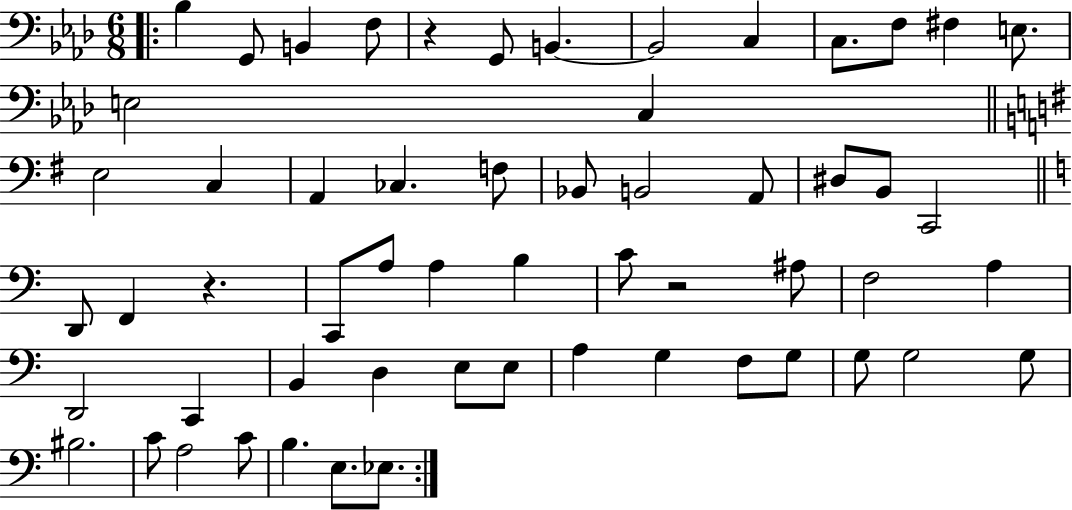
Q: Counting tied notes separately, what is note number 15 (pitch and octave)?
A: E3